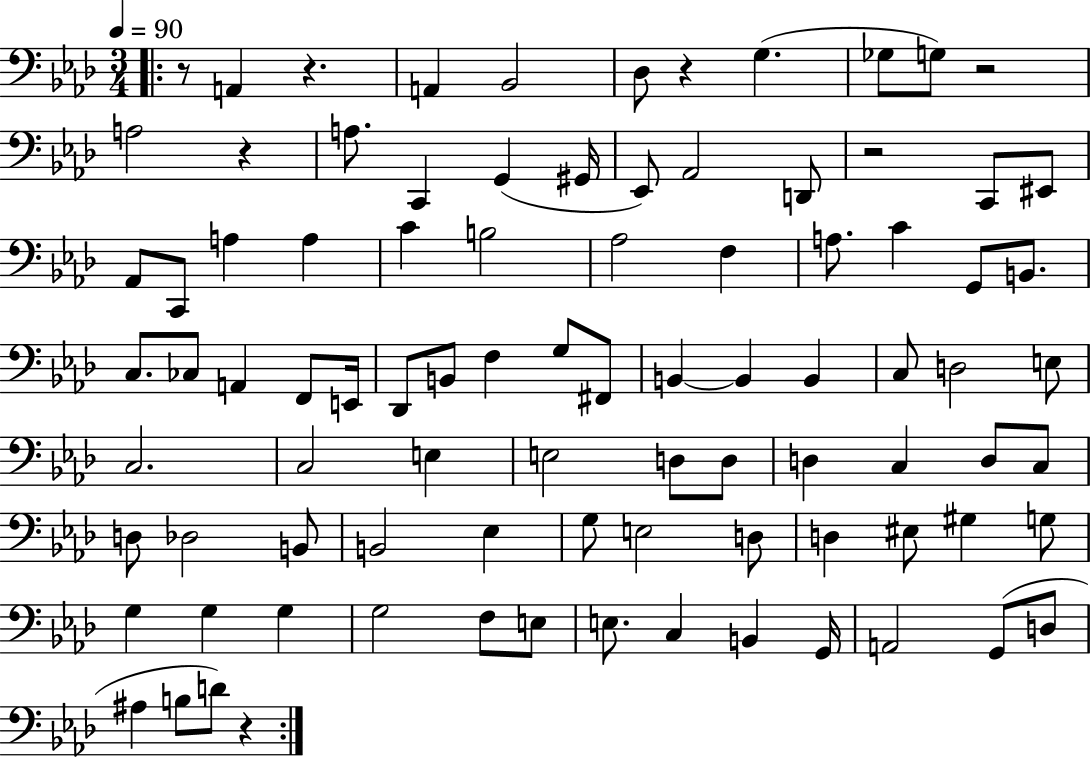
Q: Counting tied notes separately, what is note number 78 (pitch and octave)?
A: A2